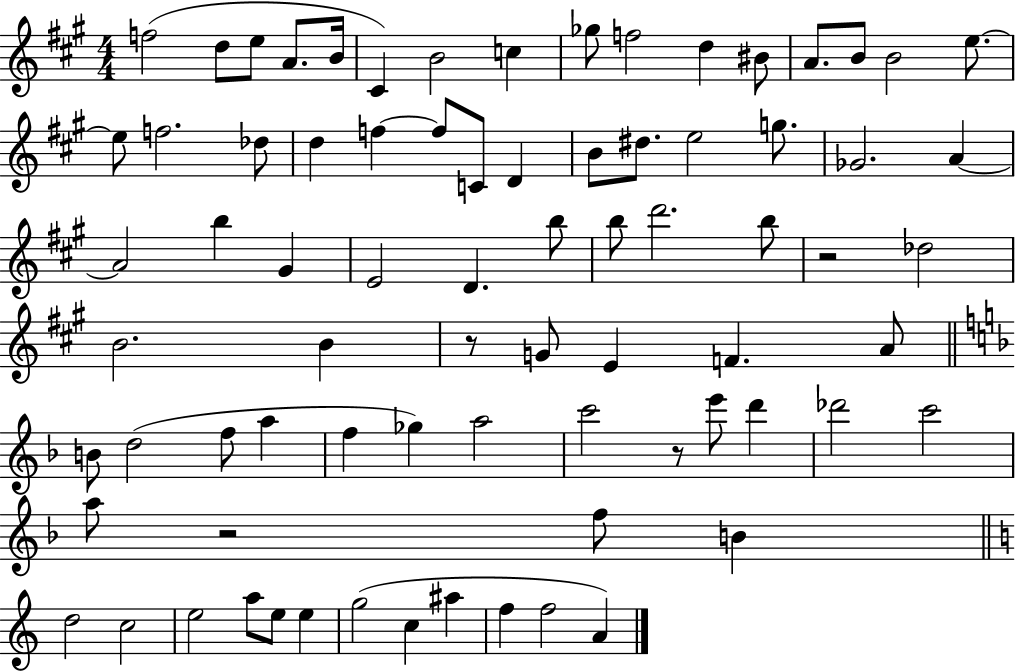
{
  \clef treble
  \numericTimeSignature
  \time 4/4
  \key a \major
  f''2( d''8 e''8 a'8. b'16 | cis'4) b'2 c''4 | ges''8 f''2 d''4 bis'8 | a'8. b'8 b'2 e''8.~ | \break e''8 f''2. des''8 | d''4 f''4~ f''8 c'8 d'4 | b'8 dis''8. e''2 g''8. | ges'2. a'4~ | \break a'2 b''4 gis'4 | e'2 d'4. b''8 | b''8 d'''2. b''8 | r2 des''2 | \break b'2. b'4 | r8 g'8 e'4 f'4. a'8 | \bar "||" \break \key f \major b'8 d''2( f''8 a''4 | f''4 ges''4) a''2 | c'''2 r8 e'''8 d'''4 | des'''2 c'''2 | \break a''8 r2 f''8 b'4 | \bar "||" \break \key c \major d''2 c''2 | e''2 a''8 e''8 e''4 | g''2( c''4 ais''4 | f''4 f''2 a'4) | \break \bar "|."
}